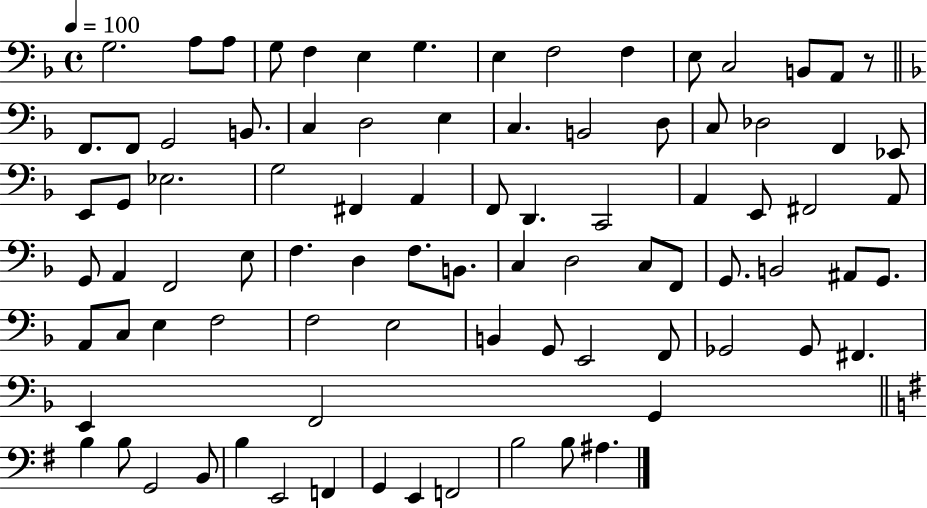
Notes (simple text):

G3/h. A3/e A3/e G3/e F3/q E3/q G3/q. E3/q F3/h F3/q E3/e C3/h B2/e A2/e R/e F2/e. F2/e G2/h B2/e. C3/q D3/h E3/q C3/q. B2/h D3/e C3/e Db3/h F2/q Eb2/e E2/e G2/e Eb3/h. G3/h F#2/q A2/q F2/e D2/q. C2/h A2/q E2/e F#2/h A2/e G2/e A2/q F2/h E3/e F3/q. D3/q F3/e. B2/e. C3/q D3/h C3/e F2/e G2/e. B2/h A#2/e G2/e. A2/e C3/e E3/q F3/h F3/h E3/h B2/q G2/e E2/h F2/e Gb2/h Gb2/e F#2/q. E2/q F2/h G2/q B3/q B3/e G2/h B2/e B3/q E2/h F2/q G2/q E2/q F2/h B3/h B3/e A#3/q.